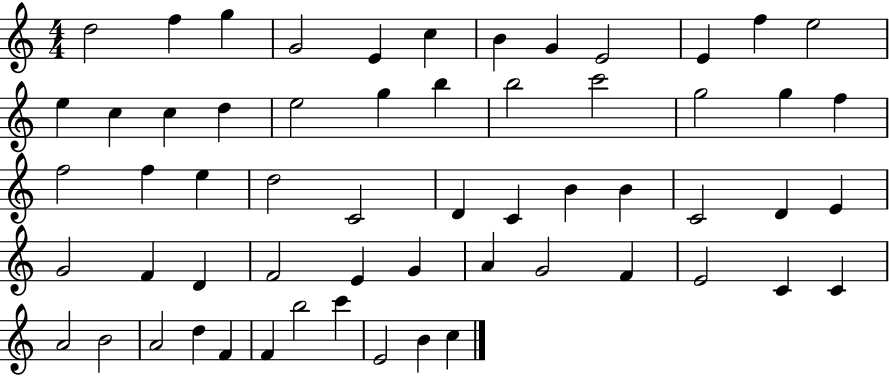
{
  \clef treble
  \numericTimeSignature
  \time 4/4
  \key c \major
  d''2 f''4 g''4 | g'2 e'4 c''4 | b'4 g'4 e'2 | e'4 f''4 e''2 | \break e''4 c''4 c''4 d''4 | e''2 g''4 b''4 | b''2 c'''2 | g''2 g''4 f''4 | \break f''2 f''4 e''4 | d''2 c'2 | d'4 c'4 b'4 b'4 | c'2 d'4 e'4 | \break g'2 f'4 d'4 | f'2 e'4 g'4 | a'4 g'2 f'4 | e'2 c'4 c'4 | \break a'2 b'2 | a'2 d''4 f'4 | f'4 b''2 c'''4 | e'2 b'4 c''4 | \break \bar "|."
}